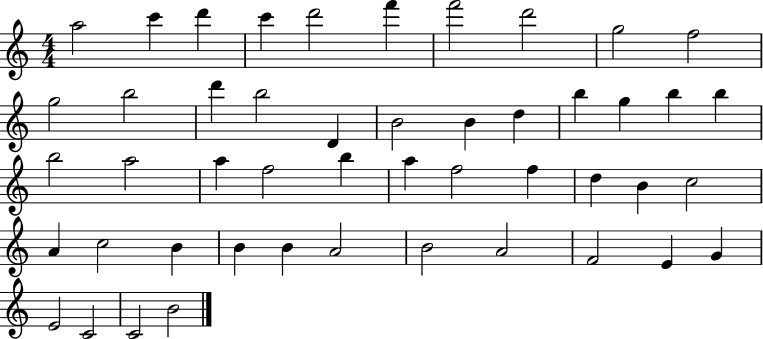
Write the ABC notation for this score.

X:1
T:
M:4/4
L:1/8
K:C
a4 c'2 d'2 | c'2 d'4 f'2 | f'4 d'4 | g4 f4 |
g4 b4 | d'2 b4 D2 | B4 B2 d2 | b2 g2 b2 b2 |
b4 a4 | a2 f4 b2 | a2 f4 f2 | d2 B2 c4 |
A2 c4 B2 | B2 B2 A4 | B4 A4 | F4 E2 G2 |
E4 C4 | C4 B4 |]